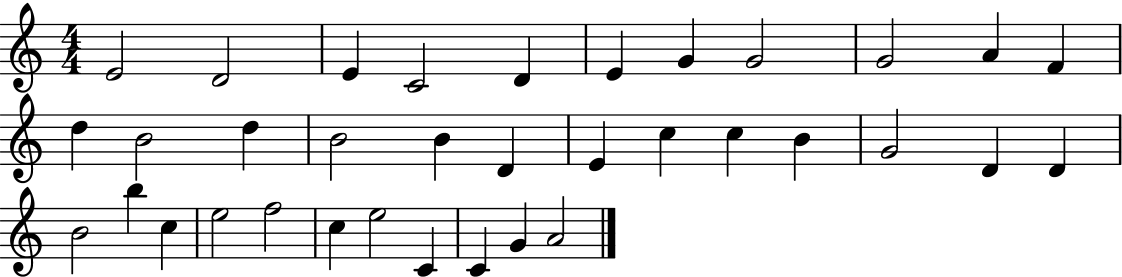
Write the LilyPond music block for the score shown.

{
  \clef treble
  \numericTimeSignature
  \time 4/4
  \key c \major
  e'2 d'2 | e'4 c'2 d'4 | e'4 g'4 g'2 | g'2 a'4 f'4 | \break d''4 b'2 d''4 | b'2 b'4 d'4 | e'4 c''4 c''4 b'4 | g'2 d'4 d'4 | \break b'2 b''4 c''4 | e''2 f''2 | c''4 e''2 c'4 | c'4 g'4 a'2 | \break \bar "|."
}